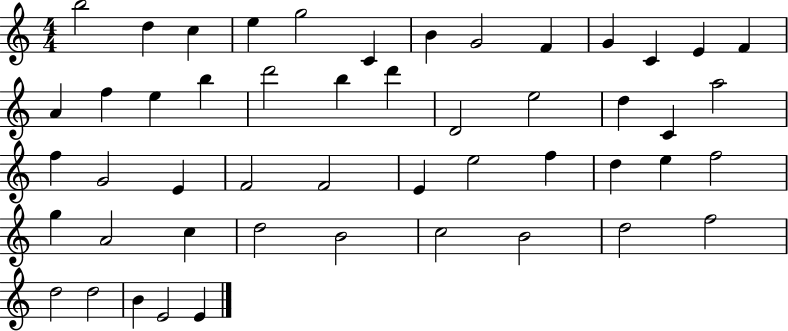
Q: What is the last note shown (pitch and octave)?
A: E4